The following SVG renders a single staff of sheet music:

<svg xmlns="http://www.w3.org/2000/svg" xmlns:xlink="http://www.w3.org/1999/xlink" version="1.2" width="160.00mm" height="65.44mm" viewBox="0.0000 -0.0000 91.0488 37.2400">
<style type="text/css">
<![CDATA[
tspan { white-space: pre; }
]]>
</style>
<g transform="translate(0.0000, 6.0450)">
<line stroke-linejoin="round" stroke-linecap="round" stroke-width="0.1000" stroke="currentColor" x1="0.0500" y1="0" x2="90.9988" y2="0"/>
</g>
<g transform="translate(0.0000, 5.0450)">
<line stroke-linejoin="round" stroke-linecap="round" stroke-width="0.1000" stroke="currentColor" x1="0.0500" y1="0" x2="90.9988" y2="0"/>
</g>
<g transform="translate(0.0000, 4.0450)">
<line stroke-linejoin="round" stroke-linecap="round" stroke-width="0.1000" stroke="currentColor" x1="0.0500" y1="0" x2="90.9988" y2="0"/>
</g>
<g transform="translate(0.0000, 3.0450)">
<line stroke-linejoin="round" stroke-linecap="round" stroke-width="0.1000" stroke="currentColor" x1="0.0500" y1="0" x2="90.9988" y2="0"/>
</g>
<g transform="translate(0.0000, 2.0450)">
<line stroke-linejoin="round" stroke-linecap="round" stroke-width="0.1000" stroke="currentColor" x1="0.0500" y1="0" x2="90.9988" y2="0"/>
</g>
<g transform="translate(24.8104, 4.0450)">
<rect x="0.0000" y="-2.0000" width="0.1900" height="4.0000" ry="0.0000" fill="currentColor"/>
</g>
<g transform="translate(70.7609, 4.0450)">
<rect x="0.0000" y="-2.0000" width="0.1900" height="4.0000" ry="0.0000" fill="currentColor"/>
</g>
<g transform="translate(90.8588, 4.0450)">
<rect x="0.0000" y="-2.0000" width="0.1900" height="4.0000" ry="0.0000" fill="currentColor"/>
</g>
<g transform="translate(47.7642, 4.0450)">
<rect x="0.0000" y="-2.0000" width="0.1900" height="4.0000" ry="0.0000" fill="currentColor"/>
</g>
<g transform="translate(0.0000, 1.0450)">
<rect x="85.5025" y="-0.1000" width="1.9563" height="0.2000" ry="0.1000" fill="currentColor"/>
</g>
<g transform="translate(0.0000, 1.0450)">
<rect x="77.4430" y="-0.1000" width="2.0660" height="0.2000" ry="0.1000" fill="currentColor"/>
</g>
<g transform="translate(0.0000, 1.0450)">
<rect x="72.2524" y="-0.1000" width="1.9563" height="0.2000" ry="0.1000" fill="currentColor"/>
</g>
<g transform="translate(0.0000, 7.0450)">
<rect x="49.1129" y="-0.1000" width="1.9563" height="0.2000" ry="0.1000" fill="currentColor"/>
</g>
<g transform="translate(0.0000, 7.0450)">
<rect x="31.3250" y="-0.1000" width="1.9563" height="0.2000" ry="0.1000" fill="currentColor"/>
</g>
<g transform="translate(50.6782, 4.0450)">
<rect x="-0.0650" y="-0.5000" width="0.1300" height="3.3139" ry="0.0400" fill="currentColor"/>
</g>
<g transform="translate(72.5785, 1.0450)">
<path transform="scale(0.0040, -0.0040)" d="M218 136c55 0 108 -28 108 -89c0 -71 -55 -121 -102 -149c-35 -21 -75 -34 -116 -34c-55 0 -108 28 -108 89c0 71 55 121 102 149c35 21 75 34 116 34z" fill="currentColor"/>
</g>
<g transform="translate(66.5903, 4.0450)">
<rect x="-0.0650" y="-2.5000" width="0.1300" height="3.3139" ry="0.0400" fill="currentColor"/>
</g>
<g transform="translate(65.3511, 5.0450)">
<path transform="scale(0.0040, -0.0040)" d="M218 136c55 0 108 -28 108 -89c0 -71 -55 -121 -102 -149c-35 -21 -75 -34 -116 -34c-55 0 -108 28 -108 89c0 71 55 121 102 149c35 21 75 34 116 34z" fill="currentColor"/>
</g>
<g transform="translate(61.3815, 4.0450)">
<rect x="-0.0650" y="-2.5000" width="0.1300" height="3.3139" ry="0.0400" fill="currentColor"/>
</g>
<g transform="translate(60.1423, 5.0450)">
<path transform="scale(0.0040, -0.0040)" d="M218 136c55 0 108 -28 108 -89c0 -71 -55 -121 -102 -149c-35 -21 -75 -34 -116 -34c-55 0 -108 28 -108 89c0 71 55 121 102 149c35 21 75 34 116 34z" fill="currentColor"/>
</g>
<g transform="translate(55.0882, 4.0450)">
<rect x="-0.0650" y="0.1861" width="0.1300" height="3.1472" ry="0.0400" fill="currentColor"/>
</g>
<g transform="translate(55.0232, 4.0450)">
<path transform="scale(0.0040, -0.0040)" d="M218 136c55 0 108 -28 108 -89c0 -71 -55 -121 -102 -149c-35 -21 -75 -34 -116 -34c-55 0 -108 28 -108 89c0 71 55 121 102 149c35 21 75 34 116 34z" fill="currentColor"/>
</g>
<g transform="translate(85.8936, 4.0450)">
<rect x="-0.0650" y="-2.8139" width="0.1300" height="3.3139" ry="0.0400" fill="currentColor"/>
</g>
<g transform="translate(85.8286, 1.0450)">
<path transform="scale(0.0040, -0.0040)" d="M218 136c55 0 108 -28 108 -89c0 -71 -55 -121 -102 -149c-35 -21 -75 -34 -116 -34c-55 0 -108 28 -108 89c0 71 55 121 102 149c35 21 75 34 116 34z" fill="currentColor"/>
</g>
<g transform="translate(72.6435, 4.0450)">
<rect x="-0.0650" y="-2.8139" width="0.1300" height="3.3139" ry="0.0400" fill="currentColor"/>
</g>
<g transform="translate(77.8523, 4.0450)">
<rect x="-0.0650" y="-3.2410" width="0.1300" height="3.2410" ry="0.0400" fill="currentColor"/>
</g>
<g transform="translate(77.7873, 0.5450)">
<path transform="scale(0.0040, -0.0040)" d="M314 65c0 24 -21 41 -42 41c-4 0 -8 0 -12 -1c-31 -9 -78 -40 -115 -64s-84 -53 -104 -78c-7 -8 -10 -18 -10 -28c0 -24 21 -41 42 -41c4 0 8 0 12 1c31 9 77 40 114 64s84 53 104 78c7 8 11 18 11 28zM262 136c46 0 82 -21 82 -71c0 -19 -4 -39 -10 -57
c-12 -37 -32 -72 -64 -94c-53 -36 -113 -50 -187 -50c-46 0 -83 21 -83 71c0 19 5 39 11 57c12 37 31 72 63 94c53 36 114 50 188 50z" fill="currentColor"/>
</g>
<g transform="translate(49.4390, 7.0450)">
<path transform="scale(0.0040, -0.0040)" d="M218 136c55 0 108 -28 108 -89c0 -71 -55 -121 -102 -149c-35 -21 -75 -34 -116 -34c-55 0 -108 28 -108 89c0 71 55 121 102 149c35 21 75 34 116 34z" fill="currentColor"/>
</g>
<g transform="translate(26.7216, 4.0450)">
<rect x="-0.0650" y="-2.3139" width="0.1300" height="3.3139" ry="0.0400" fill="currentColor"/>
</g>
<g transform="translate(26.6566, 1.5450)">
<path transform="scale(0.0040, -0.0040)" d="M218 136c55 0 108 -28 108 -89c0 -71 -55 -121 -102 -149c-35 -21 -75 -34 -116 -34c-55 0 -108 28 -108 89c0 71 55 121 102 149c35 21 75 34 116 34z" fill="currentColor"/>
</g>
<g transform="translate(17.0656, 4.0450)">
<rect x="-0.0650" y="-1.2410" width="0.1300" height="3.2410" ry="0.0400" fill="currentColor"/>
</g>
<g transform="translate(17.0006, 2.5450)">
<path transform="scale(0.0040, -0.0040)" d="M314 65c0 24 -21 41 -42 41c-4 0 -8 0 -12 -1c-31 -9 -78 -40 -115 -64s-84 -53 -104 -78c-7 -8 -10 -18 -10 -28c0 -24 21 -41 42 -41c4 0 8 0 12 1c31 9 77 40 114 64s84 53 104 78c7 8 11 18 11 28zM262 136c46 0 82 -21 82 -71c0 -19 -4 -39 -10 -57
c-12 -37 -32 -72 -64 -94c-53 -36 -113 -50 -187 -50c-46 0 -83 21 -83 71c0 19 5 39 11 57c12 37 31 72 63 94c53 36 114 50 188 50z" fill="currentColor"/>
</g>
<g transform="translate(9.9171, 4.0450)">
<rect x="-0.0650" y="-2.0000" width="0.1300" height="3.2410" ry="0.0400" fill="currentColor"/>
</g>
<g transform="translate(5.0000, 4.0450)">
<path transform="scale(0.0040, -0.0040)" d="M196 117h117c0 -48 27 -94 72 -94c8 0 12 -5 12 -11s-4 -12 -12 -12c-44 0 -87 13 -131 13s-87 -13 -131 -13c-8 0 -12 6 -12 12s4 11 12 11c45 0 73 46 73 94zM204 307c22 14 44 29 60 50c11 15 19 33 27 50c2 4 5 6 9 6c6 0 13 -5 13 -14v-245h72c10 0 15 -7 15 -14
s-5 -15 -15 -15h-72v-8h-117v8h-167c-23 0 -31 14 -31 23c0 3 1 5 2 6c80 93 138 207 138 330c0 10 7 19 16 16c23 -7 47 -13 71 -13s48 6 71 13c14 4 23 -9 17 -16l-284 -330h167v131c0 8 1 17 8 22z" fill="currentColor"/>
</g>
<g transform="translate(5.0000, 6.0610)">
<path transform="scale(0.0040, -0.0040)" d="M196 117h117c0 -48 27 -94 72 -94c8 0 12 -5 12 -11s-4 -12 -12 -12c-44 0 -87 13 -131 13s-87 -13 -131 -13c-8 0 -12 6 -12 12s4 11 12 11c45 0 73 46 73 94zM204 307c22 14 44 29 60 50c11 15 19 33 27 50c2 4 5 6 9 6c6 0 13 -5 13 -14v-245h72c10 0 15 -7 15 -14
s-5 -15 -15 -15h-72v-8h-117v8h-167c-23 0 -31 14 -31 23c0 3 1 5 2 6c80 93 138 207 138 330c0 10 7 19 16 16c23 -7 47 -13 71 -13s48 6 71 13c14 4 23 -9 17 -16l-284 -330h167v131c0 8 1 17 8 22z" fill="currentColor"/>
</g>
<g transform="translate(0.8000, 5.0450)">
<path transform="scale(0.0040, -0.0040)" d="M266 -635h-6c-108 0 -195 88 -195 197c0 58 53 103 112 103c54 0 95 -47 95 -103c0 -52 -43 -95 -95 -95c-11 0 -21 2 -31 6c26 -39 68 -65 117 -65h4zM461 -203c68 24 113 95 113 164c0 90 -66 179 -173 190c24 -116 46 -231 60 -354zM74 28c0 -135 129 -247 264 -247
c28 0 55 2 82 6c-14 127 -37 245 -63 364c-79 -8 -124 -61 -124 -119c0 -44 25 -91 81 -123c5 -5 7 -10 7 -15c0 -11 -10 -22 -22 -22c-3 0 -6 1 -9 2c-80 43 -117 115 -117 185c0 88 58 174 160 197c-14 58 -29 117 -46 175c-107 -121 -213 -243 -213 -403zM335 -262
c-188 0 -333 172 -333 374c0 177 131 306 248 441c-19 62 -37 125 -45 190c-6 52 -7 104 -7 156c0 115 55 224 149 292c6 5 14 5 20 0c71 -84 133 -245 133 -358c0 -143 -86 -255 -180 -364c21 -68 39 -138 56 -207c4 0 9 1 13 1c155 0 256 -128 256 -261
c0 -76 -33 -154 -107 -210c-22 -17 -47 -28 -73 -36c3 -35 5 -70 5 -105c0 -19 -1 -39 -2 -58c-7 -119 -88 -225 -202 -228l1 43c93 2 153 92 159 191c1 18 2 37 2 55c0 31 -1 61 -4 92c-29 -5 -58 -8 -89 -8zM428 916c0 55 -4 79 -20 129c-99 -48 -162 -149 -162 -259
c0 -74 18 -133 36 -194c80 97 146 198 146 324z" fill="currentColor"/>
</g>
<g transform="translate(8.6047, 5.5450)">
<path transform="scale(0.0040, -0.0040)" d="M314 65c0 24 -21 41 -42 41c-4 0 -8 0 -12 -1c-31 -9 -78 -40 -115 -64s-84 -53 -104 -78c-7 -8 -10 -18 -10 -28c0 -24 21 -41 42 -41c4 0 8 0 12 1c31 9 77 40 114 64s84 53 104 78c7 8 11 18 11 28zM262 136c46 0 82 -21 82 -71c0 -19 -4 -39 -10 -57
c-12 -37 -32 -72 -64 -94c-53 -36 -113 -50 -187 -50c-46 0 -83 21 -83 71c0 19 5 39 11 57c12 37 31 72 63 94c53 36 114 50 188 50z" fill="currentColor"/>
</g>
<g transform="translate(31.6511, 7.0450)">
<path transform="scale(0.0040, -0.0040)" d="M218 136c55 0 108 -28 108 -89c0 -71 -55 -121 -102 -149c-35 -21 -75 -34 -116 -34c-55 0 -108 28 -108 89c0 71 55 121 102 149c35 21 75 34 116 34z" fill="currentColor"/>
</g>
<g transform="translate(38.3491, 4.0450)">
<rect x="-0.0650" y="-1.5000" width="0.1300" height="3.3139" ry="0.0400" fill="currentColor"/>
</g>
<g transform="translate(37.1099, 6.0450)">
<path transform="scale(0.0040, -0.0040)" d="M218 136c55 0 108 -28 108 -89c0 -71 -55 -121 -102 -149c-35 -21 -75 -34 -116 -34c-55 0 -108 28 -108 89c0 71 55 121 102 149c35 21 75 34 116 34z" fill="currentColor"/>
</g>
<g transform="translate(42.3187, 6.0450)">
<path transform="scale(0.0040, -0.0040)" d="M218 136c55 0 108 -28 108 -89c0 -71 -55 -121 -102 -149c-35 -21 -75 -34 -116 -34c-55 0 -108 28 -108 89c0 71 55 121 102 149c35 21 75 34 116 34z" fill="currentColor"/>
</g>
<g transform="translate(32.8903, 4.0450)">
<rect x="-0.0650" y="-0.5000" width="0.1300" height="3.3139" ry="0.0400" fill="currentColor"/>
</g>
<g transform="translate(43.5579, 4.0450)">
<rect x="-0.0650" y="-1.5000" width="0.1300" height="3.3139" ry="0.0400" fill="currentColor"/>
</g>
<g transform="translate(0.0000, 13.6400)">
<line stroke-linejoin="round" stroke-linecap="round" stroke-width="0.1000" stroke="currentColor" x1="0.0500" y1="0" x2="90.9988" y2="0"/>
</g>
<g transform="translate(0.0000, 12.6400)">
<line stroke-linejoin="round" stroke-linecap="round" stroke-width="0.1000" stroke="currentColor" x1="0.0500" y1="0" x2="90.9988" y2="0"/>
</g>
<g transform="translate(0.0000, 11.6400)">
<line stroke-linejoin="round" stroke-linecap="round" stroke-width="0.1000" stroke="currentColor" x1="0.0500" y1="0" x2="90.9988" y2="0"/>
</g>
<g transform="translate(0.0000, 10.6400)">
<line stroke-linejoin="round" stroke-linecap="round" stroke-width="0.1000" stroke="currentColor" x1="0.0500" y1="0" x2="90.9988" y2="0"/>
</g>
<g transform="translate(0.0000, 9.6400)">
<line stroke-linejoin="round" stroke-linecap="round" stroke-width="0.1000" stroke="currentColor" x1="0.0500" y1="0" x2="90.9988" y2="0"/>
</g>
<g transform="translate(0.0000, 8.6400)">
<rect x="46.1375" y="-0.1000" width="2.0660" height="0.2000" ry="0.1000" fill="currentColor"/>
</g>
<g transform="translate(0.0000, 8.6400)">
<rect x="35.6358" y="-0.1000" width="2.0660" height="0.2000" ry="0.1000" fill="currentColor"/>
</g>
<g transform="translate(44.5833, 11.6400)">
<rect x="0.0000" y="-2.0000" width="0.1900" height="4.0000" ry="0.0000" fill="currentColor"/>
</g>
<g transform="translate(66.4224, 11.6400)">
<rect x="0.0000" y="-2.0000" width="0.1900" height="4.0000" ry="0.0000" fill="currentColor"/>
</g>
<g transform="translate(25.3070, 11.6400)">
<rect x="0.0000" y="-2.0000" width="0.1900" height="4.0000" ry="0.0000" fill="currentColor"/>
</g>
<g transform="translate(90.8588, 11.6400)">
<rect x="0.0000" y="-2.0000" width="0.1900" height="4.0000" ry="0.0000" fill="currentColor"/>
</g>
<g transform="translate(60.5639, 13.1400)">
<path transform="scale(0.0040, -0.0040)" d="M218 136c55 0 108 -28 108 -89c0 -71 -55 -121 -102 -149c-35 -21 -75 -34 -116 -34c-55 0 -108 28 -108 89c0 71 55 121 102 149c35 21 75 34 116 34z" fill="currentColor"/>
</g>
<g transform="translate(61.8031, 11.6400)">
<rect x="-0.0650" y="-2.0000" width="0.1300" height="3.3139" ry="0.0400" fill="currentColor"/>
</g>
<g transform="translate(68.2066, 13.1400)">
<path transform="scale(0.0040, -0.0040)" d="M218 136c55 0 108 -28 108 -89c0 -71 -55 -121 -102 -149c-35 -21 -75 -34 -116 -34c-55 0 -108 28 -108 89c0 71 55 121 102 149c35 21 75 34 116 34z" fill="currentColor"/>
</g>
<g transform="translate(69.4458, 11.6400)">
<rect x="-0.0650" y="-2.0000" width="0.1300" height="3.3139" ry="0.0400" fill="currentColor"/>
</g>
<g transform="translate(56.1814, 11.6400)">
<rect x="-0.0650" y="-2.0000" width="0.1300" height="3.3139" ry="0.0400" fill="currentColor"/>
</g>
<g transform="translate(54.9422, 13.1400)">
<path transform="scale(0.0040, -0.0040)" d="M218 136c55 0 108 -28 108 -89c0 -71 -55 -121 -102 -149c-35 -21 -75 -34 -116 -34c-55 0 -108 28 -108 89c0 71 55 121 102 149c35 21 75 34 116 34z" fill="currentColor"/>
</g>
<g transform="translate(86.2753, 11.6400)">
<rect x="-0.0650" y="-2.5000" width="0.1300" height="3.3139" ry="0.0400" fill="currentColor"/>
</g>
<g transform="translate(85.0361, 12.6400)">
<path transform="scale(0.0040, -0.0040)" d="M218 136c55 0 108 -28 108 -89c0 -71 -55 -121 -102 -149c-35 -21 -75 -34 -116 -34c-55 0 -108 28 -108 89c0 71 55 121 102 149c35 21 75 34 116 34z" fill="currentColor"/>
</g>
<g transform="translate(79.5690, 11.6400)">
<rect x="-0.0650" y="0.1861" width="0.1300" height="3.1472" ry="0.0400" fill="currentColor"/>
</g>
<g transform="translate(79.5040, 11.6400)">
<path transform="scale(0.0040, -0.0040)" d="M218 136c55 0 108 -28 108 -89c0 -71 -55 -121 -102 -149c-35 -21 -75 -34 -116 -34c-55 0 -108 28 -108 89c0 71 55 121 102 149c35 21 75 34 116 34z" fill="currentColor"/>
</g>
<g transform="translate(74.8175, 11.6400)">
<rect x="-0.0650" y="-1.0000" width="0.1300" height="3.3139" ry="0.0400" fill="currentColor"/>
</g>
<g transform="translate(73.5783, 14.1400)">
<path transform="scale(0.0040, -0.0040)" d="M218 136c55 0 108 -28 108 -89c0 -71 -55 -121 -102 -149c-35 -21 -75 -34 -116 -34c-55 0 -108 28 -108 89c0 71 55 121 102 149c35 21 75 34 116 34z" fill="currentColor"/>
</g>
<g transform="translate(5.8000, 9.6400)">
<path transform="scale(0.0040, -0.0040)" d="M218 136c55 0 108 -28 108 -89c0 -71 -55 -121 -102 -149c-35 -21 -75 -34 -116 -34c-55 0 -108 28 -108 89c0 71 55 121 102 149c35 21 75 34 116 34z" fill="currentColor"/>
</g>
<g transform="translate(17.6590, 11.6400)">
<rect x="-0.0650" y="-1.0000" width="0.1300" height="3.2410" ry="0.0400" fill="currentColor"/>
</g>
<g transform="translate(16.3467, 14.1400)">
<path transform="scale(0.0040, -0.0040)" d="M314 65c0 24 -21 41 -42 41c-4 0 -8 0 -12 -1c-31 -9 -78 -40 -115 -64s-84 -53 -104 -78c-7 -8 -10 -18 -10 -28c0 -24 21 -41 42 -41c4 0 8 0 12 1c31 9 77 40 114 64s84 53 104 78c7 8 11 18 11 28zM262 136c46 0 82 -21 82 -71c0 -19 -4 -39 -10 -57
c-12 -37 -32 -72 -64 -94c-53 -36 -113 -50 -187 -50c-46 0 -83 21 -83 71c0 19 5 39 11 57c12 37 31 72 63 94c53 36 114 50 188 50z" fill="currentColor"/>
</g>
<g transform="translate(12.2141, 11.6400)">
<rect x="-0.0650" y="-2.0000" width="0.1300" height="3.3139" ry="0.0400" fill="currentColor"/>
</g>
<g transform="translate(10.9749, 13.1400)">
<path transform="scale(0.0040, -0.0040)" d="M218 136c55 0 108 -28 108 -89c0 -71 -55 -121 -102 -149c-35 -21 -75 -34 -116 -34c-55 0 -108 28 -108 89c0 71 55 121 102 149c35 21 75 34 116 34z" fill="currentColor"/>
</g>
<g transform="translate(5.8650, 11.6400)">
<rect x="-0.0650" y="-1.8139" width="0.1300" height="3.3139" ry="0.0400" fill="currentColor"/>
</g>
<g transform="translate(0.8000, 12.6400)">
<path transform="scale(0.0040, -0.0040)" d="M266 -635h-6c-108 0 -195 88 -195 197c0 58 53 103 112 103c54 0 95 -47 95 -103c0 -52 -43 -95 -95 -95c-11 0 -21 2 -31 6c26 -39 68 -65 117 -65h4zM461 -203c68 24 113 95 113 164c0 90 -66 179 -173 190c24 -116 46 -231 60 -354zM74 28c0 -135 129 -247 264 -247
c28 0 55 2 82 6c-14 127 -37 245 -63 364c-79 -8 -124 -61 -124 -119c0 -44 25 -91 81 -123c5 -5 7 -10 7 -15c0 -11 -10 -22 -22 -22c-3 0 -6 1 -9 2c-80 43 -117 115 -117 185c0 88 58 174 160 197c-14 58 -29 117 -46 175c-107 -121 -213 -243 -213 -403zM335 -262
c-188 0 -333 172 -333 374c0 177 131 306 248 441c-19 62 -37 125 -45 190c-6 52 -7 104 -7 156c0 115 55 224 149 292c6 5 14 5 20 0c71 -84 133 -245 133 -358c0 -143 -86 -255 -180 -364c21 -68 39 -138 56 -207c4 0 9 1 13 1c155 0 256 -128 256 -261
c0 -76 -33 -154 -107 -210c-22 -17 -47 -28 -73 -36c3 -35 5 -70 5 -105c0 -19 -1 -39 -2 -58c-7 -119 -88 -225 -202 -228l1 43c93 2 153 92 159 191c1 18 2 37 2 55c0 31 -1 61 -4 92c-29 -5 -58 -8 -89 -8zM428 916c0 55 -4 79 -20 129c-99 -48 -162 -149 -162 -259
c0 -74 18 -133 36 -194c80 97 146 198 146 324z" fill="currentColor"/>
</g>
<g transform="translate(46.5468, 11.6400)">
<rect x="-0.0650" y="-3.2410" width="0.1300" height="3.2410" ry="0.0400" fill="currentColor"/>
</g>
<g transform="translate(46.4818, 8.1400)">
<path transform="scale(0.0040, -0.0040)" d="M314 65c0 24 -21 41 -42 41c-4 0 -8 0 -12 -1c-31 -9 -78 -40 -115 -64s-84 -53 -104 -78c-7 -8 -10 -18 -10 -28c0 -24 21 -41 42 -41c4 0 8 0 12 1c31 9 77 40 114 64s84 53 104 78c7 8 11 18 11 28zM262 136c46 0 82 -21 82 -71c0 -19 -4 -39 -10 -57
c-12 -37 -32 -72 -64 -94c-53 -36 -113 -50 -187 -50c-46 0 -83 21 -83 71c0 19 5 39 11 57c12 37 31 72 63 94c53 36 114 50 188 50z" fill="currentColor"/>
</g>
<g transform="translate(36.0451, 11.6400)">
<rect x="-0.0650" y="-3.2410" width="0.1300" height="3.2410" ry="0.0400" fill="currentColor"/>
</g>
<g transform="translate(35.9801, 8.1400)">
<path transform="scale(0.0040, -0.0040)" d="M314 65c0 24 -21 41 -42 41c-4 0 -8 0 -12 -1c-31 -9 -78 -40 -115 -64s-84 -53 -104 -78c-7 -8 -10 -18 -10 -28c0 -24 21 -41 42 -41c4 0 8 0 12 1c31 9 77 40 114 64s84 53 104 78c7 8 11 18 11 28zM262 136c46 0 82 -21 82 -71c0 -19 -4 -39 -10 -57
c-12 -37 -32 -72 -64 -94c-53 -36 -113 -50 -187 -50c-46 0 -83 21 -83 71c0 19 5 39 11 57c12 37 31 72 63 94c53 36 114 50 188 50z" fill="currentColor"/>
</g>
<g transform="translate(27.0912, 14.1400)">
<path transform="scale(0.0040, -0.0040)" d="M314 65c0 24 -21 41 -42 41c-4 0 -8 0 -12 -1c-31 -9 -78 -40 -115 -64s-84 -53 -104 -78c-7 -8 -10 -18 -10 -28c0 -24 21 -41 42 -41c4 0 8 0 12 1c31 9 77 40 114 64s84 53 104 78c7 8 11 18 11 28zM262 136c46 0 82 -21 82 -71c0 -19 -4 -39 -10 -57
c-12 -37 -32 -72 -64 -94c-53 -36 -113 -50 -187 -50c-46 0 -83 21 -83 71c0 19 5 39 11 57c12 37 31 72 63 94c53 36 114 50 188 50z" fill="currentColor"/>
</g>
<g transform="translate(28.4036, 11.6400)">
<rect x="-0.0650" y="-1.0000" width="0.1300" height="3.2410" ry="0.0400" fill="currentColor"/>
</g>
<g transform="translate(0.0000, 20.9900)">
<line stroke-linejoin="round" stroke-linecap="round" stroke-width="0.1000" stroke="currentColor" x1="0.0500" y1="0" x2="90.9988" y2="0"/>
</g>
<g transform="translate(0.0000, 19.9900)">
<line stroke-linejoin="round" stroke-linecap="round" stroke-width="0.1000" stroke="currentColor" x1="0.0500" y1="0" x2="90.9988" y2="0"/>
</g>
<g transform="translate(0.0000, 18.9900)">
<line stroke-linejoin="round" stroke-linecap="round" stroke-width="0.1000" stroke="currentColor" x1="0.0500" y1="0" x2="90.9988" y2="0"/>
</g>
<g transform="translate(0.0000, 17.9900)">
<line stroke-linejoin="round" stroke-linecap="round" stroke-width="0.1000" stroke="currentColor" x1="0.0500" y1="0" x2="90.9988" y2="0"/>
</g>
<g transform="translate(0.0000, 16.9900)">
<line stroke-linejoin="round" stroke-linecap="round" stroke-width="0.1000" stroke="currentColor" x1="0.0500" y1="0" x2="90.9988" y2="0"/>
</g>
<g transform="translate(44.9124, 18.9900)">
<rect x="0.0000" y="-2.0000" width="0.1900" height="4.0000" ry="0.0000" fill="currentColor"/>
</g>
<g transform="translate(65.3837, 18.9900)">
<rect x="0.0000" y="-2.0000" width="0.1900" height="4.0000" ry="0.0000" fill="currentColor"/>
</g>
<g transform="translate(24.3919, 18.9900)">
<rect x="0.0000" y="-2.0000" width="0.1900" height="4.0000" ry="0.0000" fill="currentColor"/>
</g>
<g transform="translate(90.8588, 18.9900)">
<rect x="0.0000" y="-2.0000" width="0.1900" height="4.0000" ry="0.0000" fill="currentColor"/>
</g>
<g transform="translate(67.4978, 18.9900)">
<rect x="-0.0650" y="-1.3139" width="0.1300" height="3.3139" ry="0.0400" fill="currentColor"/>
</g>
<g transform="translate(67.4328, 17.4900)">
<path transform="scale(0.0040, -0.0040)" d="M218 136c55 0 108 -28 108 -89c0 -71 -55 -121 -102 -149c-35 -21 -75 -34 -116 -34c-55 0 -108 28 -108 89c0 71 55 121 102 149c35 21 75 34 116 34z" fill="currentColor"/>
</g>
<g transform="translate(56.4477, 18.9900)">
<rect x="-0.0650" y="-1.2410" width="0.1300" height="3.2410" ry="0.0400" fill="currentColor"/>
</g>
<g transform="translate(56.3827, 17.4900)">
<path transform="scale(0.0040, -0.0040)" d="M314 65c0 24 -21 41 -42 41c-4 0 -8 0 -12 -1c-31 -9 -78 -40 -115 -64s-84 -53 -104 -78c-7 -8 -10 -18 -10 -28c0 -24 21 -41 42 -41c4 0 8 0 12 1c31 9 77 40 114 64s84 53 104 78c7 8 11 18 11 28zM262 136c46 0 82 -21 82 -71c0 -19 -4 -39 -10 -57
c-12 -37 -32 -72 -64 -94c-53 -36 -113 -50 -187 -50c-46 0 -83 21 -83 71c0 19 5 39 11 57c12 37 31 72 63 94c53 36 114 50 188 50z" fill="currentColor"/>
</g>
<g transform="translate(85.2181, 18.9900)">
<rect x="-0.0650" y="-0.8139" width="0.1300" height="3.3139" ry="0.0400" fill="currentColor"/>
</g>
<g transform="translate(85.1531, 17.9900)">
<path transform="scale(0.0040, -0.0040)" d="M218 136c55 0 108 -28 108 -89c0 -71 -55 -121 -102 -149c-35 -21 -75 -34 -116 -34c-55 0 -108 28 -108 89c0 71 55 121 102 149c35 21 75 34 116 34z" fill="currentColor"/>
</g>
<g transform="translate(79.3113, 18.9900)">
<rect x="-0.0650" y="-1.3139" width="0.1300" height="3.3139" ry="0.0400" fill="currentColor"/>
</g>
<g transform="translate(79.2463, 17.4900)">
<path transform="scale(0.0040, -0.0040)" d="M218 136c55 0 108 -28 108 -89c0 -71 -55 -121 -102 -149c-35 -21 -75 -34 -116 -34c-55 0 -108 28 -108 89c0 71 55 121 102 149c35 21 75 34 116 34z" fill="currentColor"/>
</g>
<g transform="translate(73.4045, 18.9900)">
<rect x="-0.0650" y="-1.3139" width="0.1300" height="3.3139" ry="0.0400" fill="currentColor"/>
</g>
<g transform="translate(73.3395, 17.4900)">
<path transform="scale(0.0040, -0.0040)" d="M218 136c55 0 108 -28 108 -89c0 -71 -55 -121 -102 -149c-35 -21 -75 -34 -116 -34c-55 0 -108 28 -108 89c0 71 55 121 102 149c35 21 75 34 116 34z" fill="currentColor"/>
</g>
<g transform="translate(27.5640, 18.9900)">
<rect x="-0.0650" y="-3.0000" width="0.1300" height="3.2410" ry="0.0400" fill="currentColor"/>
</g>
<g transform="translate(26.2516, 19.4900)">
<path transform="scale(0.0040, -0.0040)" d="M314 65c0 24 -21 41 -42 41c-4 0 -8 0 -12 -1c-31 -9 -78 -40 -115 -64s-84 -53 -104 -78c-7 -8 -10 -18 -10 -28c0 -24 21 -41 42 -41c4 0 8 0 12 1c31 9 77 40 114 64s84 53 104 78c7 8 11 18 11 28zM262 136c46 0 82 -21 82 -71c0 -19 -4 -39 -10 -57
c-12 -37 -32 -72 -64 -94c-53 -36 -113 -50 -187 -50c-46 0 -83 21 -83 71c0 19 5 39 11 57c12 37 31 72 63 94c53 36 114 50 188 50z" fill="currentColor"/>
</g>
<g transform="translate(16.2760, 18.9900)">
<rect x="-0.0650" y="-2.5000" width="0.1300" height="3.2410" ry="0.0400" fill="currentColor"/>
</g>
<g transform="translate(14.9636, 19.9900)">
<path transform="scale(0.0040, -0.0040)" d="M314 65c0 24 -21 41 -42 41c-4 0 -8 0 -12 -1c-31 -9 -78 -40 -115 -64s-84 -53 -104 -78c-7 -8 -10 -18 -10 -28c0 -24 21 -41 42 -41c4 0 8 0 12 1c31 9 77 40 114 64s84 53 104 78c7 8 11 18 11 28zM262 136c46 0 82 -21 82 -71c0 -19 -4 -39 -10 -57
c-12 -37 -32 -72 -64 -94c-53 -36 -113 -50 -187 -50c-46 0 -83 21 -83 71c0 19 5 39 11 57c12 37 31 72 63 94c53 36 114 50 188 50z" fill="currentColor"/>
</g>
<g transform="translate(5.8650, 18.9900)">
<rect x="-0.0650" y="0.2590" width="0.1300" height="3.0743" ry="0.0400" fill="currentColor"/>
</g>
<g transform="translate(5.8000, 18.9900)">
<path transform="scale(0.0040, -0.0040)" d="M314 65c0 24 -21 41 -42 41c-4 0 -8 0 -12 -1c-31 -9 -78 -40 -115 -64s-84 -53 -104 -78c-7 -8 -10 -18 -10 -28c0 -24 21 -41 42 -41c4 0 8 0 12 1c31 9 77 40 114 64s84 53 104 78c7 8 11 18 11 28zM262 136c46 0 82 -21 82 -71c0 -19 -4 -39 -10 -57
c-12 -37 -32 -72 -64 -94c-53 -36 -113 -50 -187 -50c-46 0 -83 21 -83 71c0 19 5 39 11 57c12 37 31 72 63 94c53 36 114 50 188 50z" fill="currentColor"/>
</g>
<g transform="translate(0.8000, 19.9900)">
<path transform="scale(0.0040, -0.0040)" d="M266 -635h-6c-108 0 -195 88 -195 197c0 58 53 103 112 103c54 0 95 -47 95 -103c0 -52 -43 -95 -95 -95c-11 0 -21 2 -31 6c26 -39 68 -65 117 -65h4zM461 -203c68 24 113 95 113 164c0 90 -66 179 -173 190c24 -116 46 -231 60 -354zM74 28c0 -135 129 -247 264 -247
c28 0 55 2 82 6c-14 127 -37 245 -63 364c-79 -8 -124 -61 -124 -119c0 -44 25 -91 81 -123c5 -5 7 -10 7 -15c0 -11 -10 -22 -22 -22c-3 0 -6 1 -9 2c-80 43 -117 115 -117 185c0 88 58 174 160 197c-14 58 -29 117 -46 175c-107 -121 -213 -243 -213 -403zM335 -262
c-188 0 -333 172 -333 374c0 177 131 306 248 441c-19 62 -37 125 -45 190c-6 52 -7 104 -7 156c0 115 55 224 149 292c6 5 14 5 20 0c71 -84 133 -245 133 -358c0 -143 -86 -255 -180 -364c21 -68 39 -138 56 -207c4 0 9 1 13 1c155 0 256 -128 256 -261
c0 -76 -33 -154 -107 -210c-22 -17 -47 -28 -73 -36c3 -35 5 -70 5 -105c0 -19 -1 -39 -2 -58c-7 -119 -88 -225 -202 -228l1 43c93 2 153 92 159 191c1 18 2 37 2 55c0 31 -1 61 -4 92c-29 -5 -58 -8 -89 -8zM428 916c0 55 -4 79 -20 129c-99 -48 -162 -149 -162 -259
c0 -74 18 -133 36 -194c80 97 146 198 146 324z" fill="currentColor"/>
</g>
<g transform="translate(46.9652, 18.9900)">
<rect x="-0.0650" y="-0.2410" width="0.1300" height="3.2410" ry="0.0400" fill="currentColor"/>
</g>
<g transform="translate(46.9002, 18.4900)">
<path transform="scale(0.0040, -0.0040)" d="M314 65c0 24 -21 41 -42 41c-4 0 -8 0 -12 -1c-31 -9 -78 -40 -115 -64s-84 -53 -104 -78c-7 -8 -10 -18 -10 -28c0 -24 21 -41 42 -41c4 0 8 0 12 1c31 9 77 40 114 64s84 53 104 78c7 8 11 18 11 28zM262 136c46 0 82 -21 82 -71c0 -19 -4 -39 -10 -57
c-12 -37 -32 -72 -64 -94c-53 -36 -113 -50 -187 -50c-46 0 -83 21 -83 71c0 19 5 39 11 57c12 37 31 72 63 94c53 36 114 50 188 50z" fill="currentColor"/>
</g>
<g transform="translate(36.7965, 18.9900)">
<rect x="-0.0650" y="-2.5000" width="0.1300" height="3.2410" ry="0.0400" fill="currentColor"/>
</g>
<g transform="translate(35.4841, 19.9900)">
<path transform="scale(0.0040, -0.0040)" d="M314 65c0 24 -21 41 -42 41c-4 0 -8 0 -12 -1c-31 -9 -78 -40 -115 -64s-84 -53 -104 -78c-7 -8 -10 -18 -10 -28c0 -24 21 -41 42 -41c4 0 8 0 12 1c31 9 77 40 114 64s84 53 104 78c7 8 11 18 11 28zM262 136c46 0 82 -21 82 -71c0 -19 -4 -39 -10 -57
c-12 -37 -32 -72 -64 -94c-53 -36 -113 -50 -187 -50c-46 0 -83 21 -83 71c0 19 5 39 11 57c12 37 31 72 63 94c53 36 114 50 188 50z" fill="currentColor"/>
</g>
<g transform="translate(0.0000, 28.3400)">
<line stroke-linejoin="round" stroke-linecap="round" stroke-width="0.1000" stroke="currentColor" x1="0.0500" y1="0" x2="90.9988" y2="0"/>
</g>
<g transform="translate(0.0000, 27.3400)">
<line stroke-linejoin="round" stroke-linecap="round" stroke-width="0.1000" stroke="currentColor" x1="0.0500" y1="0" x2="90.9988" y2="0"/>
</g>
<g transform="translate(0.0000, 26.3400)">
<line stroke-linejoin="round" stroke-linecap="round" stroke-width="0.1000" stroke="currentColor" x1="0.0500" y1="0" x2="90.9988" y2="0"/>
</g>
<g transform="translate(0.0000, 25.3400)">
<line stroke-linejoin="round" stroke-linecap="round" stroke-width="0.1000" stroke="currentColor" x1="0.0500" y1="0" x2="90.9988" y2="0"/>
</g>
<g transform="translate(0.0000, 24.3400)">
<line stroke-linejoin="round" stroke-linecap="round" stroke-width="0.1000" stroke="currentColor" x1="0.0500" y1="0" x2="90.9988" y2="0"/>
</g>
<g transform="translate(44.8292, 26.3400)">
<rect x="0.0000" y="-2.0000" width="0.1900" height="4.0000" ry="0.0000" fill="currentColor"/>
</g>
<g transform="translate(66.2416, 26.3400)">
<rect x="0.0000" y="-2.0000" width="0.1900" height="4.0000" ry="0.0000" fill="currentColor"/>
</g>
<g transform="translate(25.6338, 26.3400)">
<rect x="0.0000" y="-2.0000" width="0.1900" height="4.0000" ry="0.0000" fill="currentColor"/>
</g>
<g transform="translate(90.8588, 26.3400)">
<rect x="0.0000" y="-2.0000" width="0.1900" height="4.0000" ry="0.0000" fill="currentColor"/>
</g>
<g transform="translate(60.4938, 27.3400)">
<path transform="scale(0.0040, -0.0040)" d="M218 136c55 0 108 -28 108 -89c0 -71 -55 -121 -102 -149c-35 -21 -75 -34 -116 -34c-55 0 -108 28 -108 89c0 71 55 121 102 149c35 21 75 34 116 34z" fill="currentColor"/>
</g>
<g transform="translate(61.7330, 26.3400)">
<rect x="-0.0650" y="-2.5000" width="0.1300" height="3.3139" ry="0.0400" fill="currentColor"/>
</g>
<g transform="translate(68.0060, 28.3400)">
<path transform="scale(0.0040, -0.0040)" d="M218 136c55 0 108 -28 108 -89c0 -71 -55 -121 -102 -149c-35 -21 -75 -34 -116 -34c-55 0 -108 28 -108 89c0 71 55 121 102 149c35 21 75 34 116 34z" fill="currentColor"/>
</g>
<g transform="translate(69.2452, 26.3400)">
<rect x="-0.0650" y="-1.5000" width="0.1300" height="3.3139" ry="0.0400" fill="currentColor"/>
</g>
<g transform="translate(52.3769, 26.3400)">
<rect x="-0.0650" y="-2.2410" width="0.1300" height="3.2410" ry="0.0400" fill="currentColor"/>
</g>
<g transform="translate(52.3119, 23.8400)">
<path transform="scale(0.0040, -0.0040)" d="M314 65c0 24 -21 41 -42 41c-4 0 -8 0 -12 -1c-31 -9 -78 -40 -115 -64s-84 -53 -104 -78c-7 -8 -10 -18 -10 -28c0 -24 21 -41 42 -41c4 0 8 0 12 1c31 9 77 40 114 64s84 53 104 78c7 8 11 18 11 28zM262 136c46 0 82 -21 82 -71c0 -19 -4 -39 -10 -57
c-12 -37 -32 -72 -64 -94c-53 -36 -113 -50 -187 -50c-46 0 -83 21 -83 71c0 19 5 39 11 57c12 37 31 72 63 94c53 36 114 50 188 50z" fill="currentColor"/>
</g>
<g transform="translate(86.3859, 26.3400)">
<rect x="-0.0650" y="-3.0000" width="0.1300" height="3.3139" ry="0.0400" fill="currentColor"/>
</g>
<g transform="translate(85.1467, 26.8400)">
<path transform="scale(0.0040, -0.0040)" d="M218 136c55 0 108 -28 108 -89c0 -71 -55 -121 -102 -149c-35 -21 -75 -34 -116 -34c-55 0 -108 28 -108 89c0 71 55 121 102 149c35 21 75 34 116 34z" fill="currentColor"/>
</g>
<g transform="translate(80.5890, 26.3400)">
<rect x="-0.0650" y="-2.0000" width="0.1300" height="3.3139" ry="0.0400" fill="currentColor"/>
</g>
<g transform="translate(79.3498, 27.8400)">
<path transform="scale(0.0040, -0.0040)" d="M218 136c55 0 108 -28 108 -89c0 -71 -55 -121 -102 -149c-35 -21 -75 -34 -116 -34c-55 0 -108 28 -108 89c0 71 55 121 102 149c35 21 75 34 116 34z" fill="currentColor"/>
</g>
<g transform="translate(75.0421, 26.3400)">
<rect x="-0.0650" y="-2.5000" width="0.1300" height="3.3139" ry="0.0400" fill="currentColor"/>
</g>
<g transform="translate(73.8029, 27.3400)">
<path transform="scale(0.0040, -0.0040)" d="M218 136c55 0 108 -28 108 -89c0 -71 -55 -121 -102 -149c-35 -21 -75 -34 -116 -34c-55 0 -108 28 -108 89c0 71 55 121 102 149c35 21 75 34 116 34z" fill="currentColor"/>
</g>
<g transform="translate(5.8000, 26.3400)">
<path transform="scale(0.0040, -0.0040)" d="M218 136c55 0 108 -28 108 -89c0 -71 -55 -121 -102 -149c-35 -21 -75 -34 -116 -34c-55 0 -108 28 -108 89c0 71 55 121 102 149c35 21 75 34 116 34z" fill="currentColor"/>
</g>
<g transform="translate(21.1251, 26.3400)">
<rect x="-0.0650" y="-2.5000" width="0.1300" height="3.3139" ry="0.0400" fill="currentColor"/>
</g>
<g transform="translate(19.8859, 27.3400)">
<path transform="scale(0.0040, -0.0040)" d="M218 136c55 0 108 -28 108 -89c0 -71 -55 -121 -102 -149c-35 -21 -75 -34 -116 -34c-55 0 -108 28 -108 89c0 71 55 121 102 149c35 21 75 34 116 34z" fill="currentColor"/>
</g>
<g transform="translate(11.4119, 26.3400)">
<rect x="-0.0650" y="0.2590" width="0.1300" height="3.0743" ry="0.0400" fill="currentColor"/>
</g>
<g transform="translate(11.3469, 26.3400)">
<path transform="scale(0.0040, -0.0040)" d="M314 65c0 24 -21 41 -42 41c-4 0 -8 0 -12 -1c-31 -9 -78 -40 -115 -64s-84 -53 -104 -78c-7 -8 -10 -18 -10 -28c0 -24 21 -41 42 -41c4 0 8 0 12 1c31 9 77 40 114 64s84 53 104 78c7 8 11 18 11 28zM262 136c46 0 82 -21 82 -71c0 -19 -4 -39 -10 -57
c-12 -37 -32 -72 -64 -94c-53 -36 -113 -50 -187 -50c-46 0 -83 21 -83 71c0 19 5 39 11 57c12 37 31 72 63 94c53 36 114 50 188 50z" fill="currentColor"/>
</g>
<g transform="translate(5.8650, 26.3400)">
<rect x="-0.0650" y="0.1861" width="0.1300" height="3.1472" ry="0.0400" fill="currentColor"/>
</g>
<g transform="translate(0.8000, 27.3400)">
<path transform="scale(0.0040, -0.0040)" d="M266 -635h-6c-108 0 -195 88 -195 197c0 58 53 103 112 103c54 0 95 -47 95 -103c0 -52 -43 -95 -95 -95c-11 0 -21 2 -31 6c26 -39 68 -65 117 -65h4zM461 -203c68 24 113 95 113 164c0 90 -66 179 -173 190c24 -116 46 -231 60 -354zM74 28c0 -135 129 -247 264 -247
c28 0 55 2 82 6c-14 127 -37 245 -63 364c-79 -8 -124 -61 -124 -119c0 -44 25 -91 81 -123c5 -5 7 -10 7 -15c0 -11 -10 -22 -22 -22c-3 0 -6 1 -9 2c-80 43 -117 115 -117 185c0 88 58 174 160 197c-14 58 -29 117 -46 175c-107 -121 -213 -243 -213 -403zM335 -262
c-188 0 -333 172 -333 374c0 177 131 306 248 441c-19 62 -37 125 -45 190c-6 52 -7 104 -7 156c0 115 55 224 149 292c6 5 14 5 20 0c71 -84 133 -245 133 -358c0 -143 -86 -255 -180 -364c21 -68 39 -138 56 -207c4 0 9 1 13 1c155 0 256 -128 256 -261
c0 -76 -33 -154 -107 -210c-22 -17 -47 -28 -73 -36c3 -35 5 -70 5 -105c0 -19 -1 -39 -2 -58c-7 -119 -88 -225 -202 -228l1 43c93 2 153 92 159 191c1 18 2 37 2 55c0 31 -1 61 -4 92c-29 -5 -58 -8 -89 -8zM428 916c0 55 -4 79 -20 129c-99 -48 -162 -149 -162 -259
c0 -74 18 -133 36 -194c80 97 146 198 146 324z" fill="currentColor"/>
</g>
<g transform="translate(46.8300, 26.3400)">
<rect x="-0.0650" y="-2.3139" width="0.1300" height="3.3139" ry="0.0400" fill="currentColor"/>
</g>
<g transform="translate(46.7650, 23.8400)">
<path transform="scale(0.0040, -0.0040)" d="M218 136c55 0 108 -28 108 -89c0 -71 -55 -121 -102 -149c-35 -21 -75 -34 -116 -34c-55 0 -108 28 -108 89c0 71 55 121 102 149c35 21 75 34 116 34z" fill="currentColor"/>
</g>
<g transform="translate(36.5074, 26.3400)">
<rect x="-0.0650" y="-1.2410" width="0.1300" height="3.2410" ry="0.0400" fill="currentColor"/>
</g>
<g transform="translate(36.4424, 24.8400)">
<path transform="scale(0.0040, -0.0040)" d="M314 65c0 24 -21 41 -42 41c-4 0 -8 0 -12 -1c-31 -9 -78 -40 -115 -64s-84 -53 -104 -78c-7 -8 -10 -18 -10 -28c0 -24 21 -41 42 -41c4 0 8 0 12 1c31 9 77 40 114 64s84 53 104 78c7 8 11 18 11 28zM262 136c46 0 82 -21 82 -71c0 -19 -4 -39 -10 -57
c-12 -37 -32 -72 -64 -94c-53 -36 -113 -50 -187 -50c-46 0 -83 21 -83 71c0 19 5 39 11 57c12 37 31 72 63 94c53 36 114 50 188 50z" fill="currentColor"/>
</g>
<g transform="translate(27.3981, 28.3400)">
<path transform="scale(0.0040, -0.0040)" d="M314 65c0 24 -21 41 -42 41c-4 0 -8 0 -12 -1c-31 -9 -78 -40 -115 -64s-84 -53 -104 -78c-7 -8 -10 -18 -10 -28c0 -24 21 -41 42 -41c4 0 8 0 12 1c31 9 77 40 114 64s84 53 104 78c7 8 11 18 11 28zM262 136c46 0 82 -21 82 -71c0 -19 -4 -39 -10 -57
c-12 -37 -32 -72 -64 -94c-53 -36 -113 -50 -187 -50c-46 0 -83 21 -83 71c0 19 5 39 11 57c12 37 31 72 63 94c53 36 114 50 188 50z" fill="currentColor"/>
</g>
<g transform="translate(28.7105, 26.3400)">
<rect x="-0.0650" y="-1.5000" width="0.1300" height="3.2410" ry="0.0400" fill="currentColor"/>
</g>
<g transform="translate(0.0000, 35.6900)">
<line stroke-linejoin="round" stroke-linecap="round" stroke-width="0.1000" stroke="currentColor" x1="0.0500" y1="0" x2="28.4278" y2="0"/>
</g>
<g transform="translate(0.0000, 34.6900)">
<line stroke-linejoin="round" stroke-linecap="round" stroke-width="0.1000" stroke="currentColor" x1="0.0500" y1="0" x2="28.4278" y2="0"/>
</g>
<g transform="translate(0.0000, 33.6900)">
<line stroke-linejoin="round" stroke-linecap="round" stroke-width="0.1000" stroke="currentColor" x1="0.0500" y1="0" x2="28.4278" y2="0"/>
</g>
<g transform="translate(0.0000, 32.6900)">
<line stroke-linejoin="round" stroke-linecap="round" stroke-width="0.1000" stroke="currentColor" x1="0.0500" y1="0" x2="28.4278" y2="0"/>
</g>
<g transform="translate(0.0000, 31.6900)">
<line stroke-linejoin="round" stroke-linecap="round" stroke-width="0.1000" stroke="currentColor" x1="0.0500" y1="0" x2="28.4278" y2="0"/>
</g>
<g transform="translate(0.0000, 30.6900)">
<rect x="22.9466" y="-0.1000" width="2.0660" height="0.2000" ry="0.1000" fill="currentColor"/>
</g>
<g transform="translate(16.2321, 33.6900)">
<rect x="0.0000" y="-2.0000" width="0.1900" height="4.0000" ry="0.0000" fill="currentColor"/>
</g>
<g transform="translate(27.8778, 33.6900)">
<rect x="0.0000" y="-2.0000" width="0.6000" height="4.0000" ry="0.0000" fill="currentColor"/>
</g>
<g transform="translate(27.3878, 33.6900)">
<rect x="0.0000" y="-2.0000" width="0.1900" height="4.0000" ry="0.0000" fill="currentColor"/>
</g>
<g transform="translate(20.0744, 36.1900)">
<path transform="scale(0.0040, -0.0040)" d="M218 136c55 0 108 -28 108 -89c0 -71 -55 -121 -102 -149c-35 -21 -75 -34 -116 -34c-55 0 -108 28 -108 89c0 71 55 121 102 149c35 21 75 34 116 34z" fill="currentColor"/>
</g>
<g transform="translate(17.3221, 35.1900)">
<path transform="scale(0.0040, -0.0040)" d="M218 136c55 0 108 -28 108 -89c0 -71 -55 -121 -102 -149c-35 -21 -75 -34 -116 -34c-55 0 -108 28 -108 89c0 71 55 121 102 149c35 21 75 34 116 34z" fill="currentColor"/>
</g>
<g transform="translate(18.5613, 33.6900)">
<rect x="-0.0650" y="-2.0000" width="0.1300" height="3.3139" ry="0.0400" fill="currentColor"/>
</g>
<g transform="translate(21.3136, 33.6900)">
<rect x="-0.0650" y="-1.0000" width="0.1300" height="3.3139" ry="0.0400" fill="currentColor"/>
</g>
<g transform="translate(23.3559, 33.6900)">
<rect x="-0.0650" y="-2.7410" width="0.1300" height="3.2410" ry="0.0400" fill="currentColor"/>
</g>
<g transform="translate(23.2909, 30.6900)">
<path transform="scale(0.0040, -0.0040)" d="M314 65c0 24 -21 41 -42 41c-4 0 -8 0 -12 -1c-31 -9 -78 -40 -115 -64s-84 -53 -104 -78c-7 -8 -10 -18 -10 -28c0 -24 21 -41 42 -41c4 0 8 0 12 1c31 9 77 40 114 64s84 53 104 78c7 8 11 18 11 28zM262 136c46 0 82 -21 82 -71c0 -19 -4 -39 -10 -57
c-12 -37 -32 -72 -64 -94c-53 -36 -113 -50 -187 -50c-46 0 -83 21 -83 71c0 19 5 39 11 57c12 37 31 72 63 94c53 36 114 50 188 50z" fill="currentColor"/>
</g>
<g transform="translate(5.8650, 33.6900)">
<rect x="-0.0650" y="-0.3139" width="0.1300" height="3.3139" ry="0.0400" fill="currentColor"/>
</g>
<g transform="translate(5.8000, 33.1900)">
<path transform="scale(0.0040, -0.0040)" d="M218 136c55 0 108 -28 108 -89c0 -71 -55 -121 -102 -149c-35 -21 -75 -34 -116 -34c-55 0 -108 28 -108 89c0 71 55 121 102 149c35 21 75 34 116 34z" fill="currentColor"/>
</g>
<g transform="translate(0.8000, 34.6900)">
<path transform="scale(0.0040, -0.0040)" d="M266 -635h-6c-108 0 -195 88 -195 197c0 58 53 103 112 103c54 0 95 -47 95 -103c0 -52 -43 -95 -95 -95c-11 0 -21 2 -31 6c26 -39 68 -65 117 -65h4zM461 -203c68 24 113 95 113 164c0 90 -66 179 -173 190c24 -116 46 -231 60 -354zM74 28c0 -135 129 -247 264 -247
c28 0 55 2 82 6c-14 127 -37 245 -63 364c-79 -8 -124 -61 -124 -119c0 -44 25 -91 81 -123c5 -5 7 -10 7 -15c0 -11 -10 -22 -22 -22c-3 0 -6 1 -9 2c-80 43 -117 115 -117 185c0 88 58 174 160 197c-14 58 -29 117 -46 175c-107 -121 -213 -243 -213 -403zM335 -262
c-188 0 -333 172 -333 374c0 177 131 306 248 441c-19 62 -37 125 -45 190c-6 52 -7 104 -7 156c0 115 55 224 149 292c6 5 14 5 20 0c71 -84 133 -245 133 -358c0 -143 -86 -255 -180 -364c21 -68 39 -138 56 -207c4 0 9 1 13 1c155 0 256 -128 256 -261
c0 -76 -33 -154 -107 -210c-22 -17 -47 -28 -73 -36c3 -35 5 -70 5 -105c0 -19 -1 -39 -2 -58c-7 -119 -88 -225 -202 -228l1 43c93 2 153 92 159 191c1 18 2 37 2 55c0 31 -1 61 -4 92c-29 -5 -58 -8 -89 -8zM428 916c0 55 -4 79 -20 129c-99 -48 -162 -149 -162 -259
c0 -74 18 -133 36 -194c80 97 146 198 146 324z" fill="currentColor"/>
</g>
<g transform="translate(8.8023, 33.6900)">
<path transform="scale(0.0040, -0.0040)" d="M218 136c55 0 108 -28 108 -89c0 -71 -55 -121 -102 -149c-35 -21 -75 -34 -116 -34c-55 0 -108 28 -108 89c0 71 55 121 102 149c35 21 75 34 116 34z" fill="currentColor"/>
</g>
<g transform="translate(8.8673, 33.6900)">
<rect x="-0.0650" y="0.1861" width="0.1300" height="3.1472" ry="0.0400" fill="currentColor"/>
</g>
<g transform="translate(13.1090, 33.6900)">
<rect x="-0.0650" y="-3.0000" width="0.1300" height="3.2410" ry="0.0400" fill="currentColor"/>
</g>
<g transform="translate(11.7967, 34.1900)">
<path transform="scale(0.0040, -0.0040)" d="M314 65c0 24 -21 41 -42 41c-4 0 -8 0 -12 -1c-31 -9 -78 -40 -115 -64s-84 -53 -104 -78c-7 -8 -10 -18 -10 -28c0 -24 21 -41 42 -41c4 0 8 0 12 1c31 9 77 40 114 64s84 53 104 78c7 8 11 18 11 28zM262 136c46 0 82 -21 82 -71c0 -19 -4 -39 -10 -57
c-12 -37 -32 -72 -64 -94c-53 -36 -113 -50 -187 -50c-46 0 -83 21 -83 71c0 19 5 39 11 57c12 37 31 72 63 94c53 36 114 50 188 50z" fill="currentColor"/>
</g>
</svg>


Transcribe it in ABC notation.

X:1
T:
M:4/4
L:1/8
K:C
F4 e4 | g2 C2 E2 E2 | C2 B2 G2 G2 | a2 b4 a2 |
f2 F2 D4 | D4 b4 | b4 F2 F2 | F2 D2 B2 G2 |
B4 G4 | A4 G4 | c4 e4 | e2 e2 e2 d2 |
B2 B4 G2 | E4 e4 | g2 g4 G2 | E2 G2 F2 A2 |
c2 B2 A4 | F2 D2 a4 |]